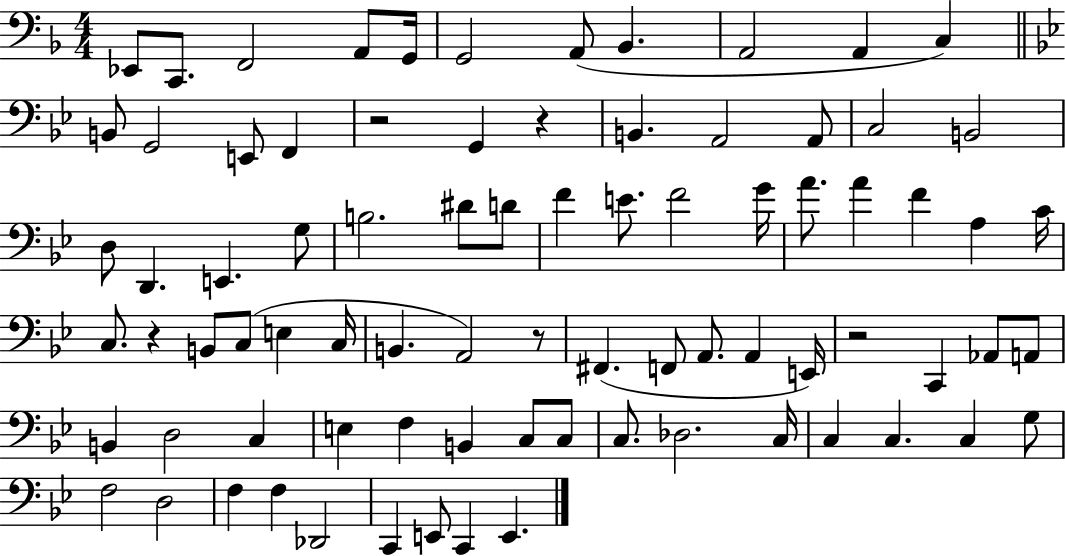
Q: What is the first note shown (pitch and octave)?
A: Eb2